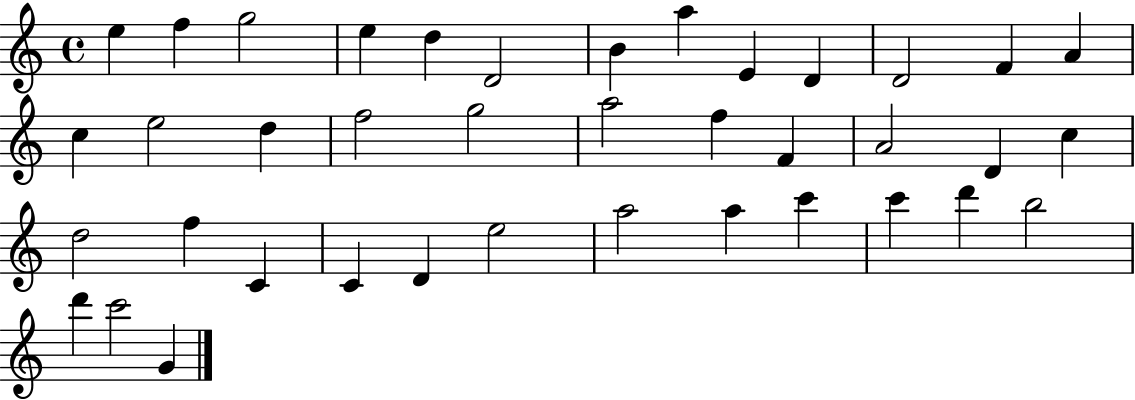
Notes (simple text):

E5/q F5/q G5/h E5/q D5/q D4/h B4/q A5/q E4/q D4/q D4/h F4/q A4/q C5/q E5/h D5/q F5/h G5/h A5/h F5/q F4/q A4/h D4/q C5/q D5/h F5/q C4/q C4/q D4/q E5/h A5/h A5/q C6/q C6/q D6/q B5/h D6/q C6/h G4/q